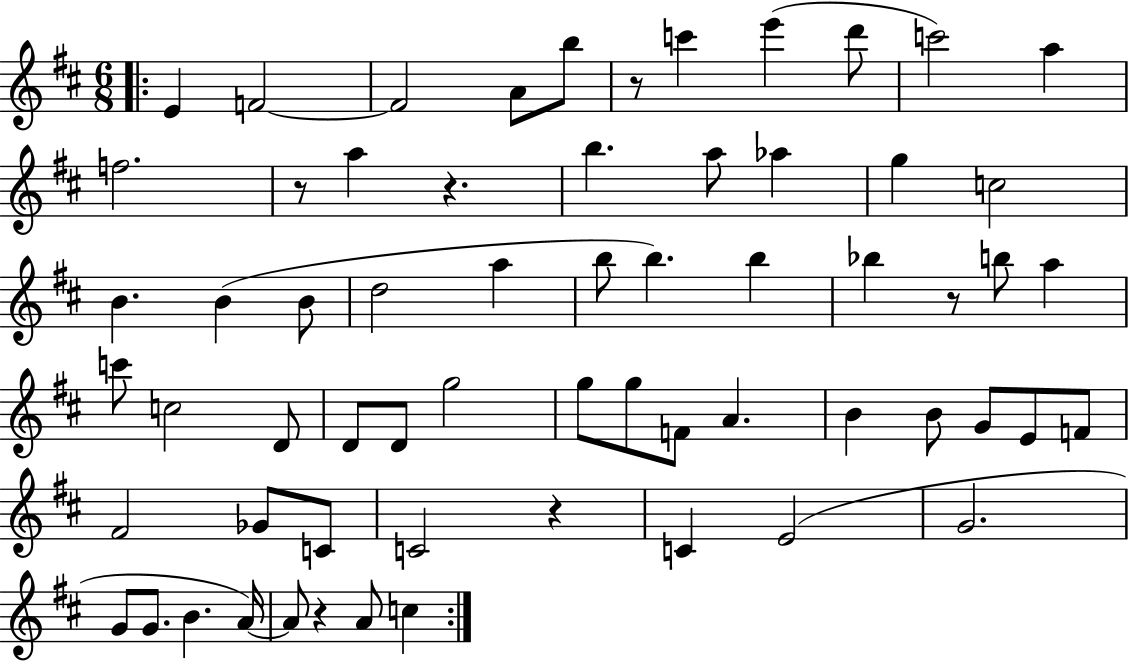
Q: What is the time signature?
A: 6/8